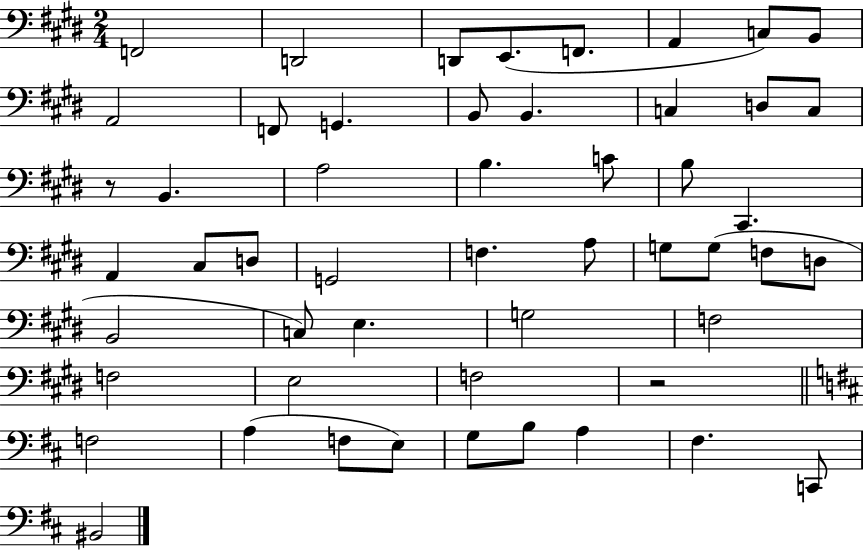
{
  \clef bass
  \numericTimeSignature
  \time 2/4
  \key e \major
  f,2 | d,2 | d,8 e,8.( f,8. | a,4 c8) b,8 | \break a,2 | f,8 g,4. | b,8 b,4. | c4 d8 c8 | \break r8 b,4. | a2 | b4. c'8 | b8 cis,4. | \break a,4 cis8 d8 | g,2 | f4. a8 | g8 g8( f8 d8 | \break b,2 | c8) e4. | g2 | f2 | \break f2 | e2 | f2 | r2 | \break \bar "||" \break \key d \major f2 | a4( f8 e8) | g8 b8 a4 | fis4. c,8 | \break bis,2 | \bar "|."
}